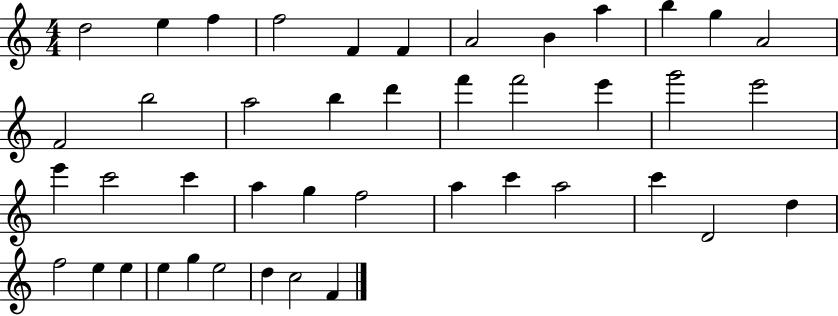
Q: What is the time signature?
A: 4/4